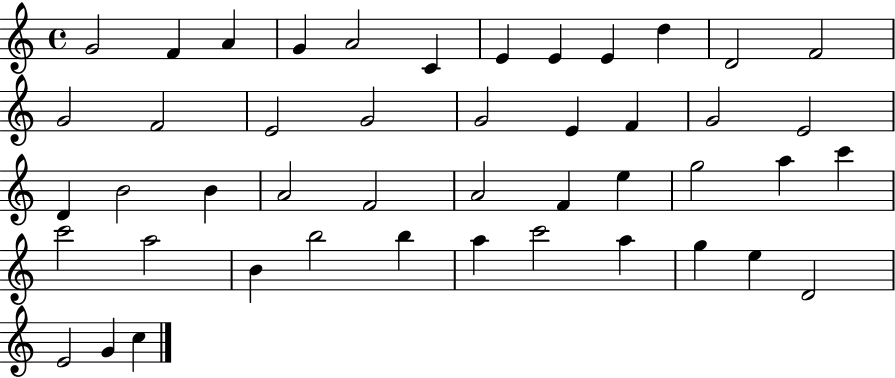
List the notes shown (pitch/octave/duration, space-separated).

G4/h F4/q A4/q G4/q A4/h C4/q E4/q E4/q E4/q D5/q D4/h F4/h G4/h F4/h E4/h G4/h G4/h E4/q F4/q G4/h E4/h D4/q B4/h B4/q A4/h F4/h A4/h F4/q E5/q G5/h A5/q C6/q C6/h A5/h B4/q B5/h B5/q A5/q C6/h A5/q G5/q E5/q D4/h E4/h G4/q C5/q